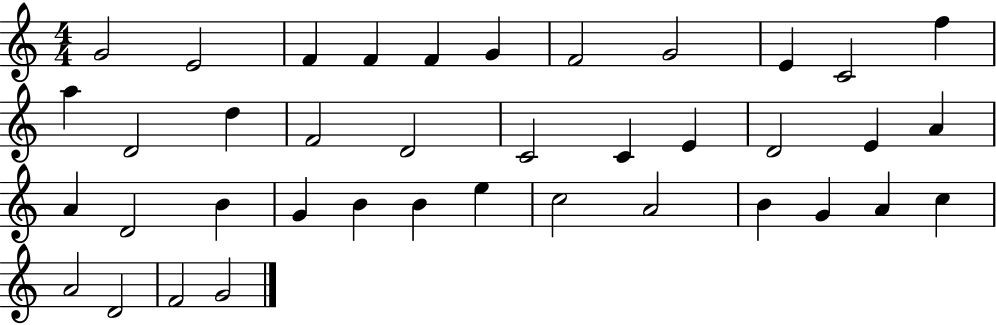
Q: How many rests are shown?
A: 0